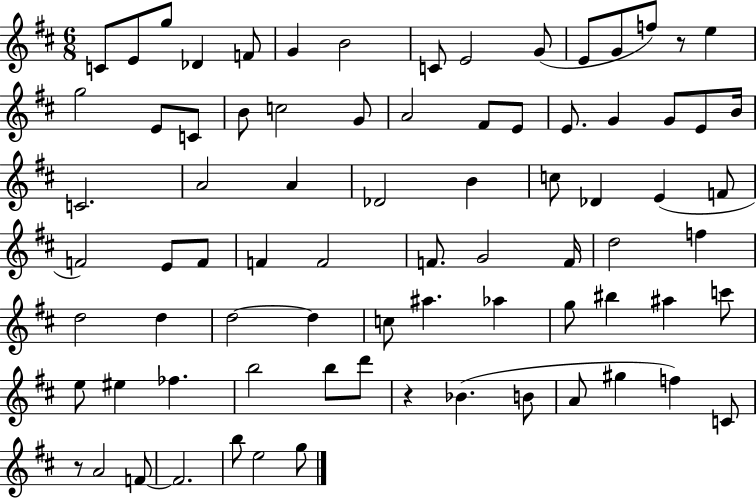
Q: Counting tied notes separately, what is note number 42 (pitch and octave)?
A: F4